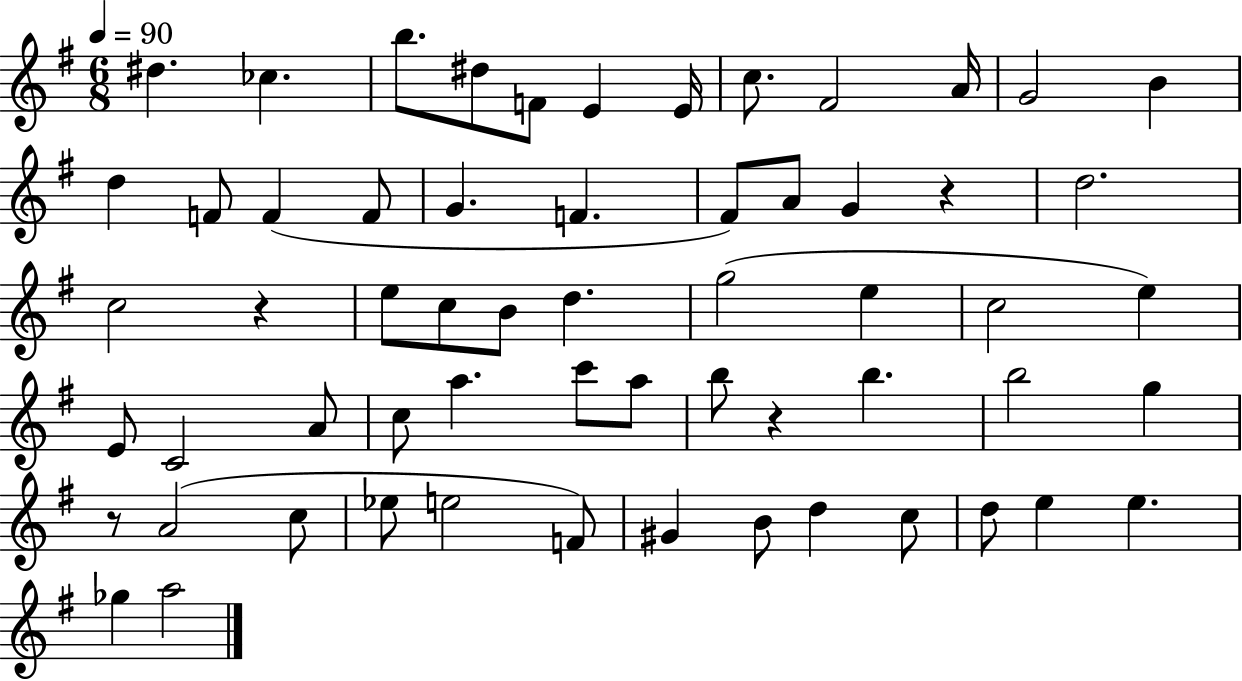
X:1
T:
M:6/8
L:1/8
Q:1/4=90
K:G
^d3 _c3 | b3/2 ^d =F E2 E/2 | c3/2 F4 A/2 | G4 B2 |
d2 =F (=F2 =F | G3 =F3 | F) A G2 z2 | d6 |
c4 z2 | e c B d3 | (g4 e2 | c4 e2) |
E C4 A | c a3 c' a | b z2 b3 | b4 g2 |
z (A4 c | _e =e4 =F) | ^G2 B d2 c | d e2 e3 |
_g2 a4 |]